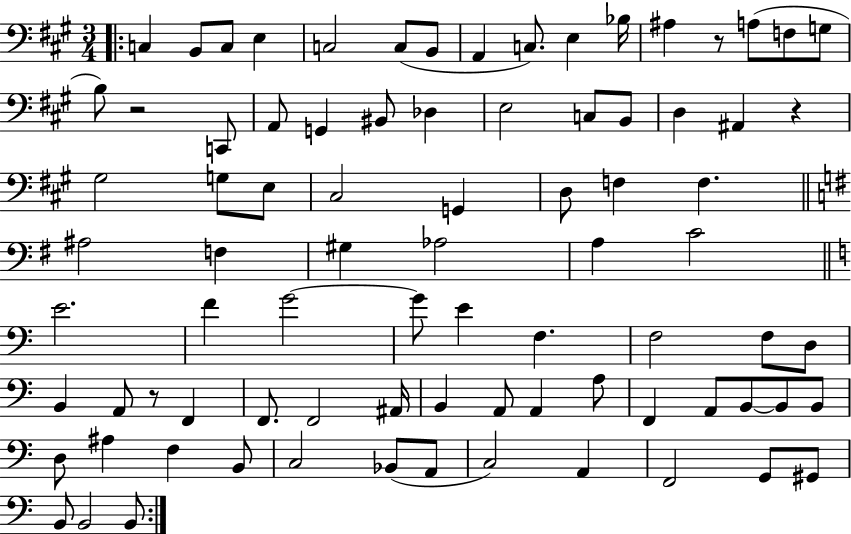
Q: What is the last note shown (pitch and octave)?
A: B2